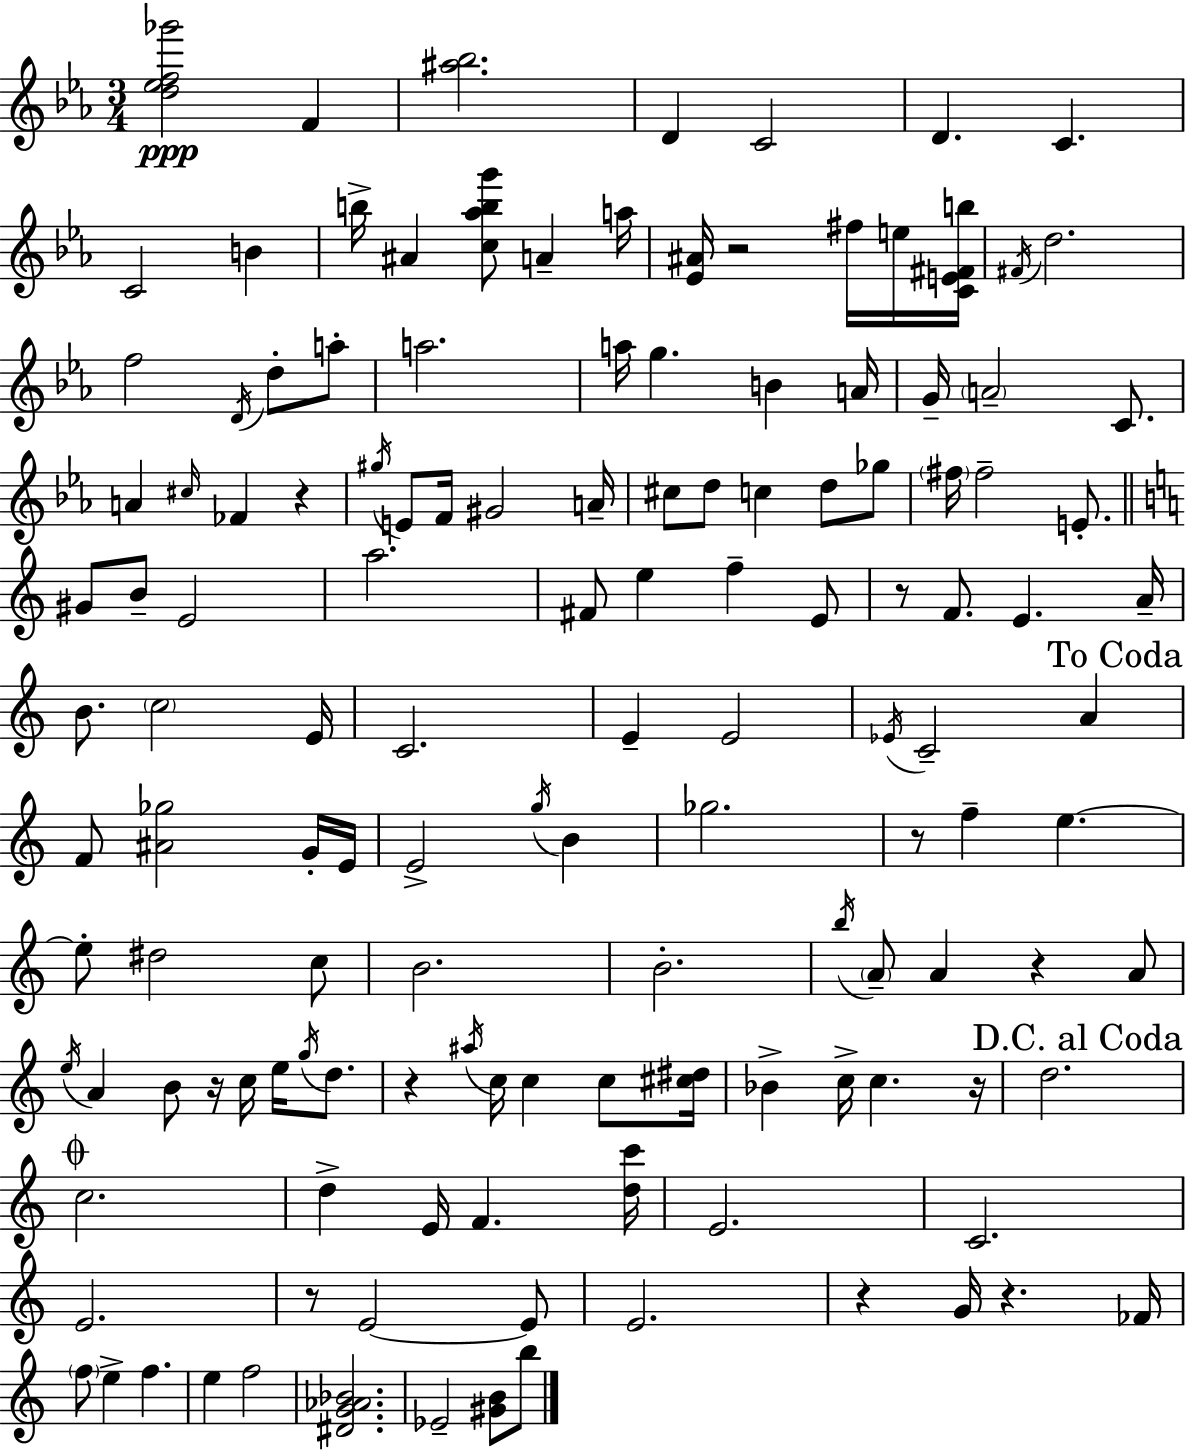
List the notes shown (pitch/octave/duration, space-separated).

[D5,Eb5,F5,Gb6]/h F4/q [A#5,Bb5]/h. D4/q C4/h D4/q. C4/q. C4/h B4/q B5/s A#4/q [C5,Ab5,B5,G6]/e A4/q A5/s [Eb4,A#4]/s R/h F#5/s E5/s [C4,E4,F#4,B5]/s {F#4/s} D5/h. F5/h {D4/s} D5/e A5/e A5/h. A5/s G5/q. B4/q A4/s G4/s A4/h C4/e. A4/q {C#5/s} Fb4/q R/q {G#5/s} E4/e F4/s G#4/h A4/s C#5/e D5/e C5/q D5/e Gb5/e F#5/s F#5/h E4/e. G#4/e B4/e E4/h A5/h. F#4/e E5/q F5/q E4/e R/e F4/e. E4/q. A4/s B4/e. C5/h E4/s C4/h. E4/q E4/h {Eb4/s} C4/h A4/q F4/e [A#4,Gb5]/h G4/s E4/s E4/h {G5/s} B4/q Gb5/h. R/e F5/q E5/q. E5/e D#5/h C5/e B4/h. B4/h. {B5/s} A4/e A4/q R/q A4/e {E5/s} A4/q B4/e R/s C5/s E5/s {G5/s} D5/e. R/q {A#5/s} C5/s C5/q C5/e [C#5,D#5]/s Bb4/q C5/s C5/q. R/s D5/h. C5/h. D5/q E4/s F4/q. [D5,C6]/s E4/h. C4/h. E4/h. R/e E4/h E4/e E4/h. R/q G4/s R/q. Fb4/s F5/e E5/q F5/q. E5/q F5/h [D#4,G4,Ab4,Bb4]/h. Eb4/h [G#4,B4]/e B5/e